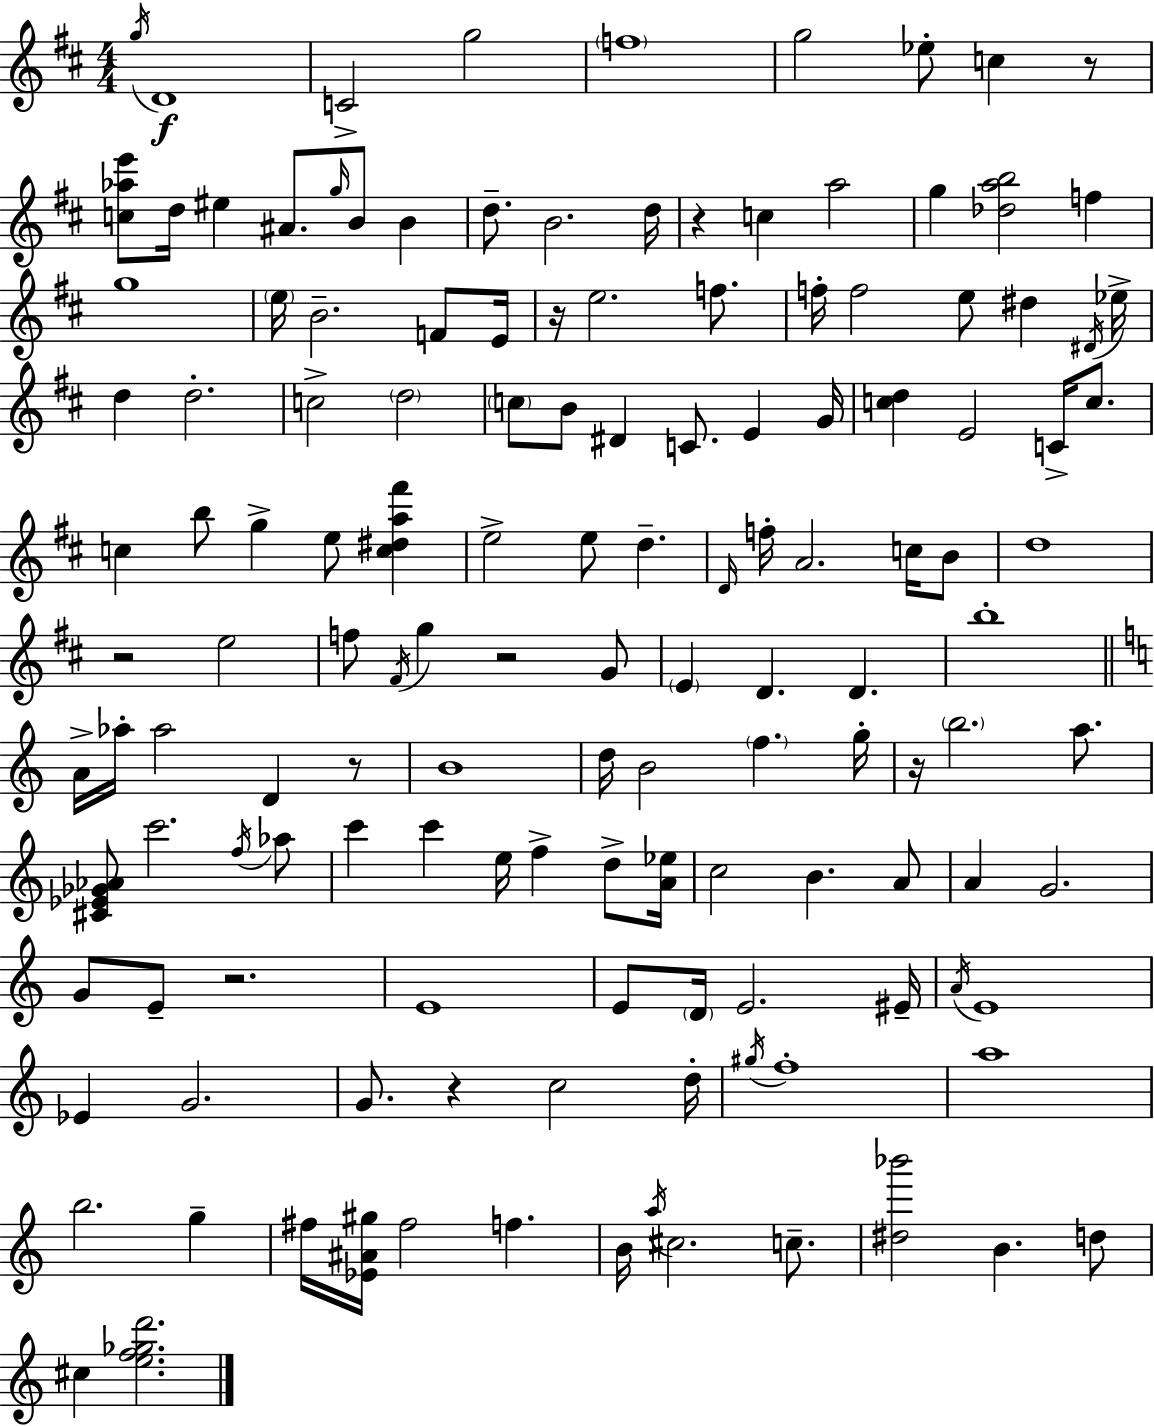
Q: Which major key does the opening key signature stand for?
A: D major